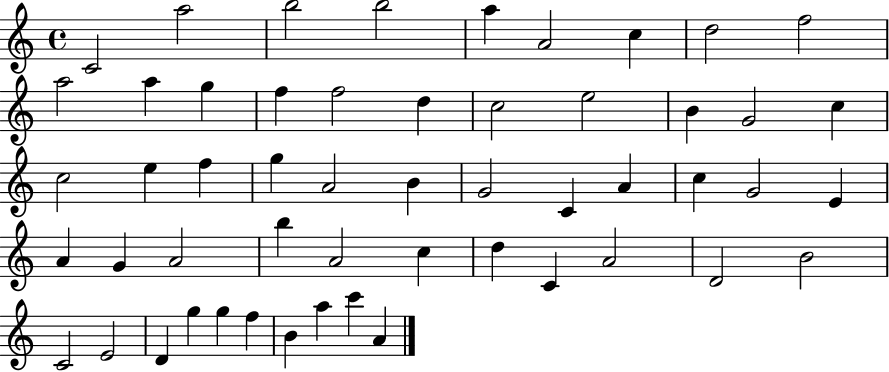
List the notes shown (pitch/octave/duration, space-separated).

C4/h A5/h B5/h B5/h A5/q A4/h C5/q D5/h F5/h A5/h A5/q G5/q F5/q F5/h D5/q C5/h E5/h B4/q G4/h C5/q C5/h E5/q F5/q G5/q A4/h B4/q G4/h C4/q A4/q C5/q G4/h E4/q A4/q G4/q A4/h B5/q A4/h C5/q D5/q C4/q A4/h D4/h B4/h C4/h E4/h D4/q G5/q G5/q F5/q B4/q A5/q C6/q A4/q